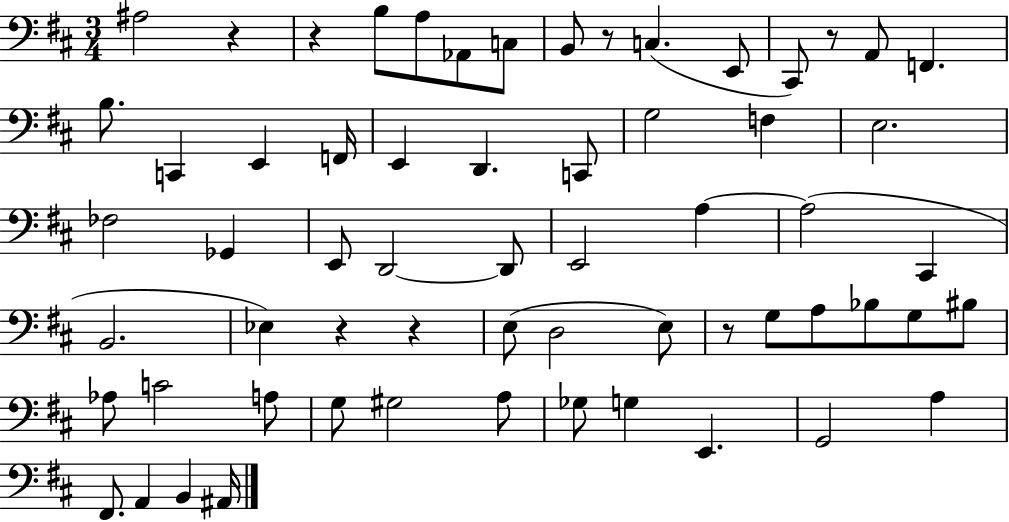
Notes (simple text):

A#3/h R/q R/q B3/e A3/e Ab2/e C3/e B2/e R/e C3/q. E2/e C#2/e R/e A2/e F2/q. B3/e. C2/q E2/q F2/s E2/q D2/q. C2/e G3/h F3/q E3/h. Fb3/h Gb2/q E2/e D2/h D2/e E2/h A3/q A3/h C#2/q B2/h. Eb3/q R/q R/q E3/e D3/h E3/e R/e G3/e A3/e Bb3/e G3/e B#3/e Ab3/e C4/h A3/e G3/e G#3/h A3/e Gb3/e G3/q E2/q. G2/h A3/q F#2/e. A2/q B2/q A#2/s